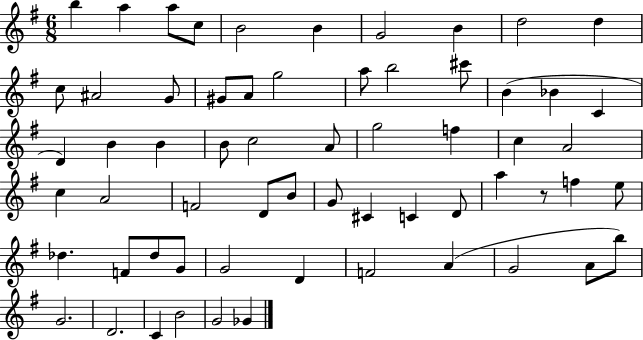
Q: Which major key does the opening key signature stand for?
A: G major